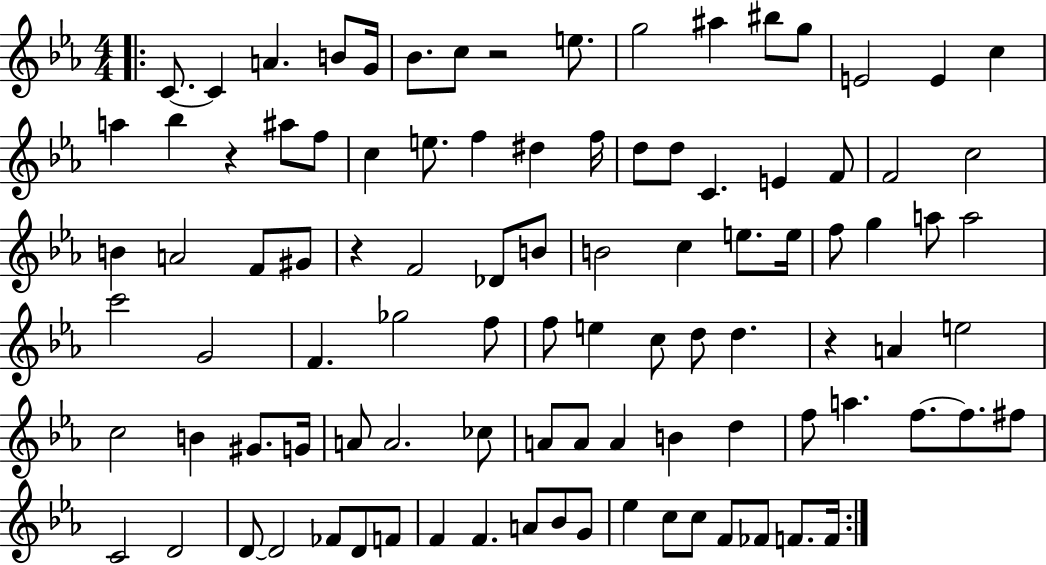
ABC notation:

X:1
T:
M:4/4
L:1/8
K:Eb
|: C3/2- C2 =A3 =B G/2 | B3/2 c z4 =e3/2 | g4 ^a2 ^b g | =E4 =E2 c2 |
=a2 b2 z2 ^a f | c2 =e3/2 f2 ^d2 f/2 | d d C3 =E2 F | F4 c4 |
=B2 =A4 F ^G | z2 F4 _D =B | =B4 c2 =e3/2 =e/2 | f g2 =a =a4 |
c'4 G4 | F3 _g4 f | f =e2 c d d3 | z2 =A2 =e4 |
c4 =B2 ^G3/2 =G/2 | =A =A6 _c | =A =A =A2 =B2 d2 | f =a3 f3/2- f3/2 ^f |
C4 D4 | D- D4 _F D =F | F2 F3 =A B G | e2 c c F _F =F3/2 =F/2 :|